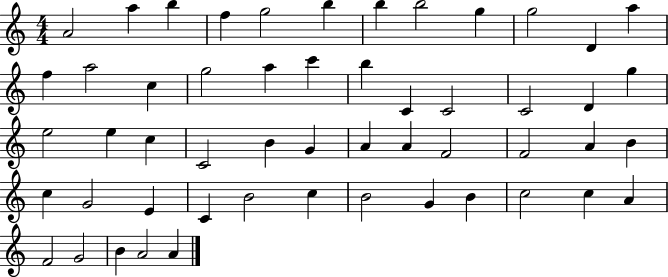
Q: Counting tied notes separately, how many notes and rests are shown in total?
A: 53